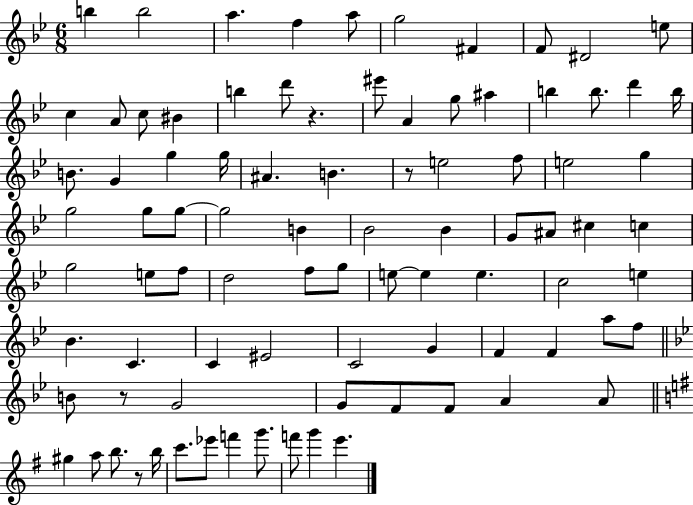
B5/q B5/h A5/q. F5/q A5/e G5/h F#4/q F4/e D#4/h E5/e C5/q A4/e C5/e B#4/q B5/q D6/e R/q. E#6/e A4/q G5/e A#5/q B5/q B5/e. D6/q B5/s B4/e. G4/q G5/q G5/s A#4/q. B4/q. R/e E5/h F5/e E5/h G5/q G5/h G5/e G5/e G5/h B4/q Bb4/h Bb4/q G4/e A#4/e C#5/q C5/q G5/h E5/e F5/e D5/h F5/e G5/e E5/e E5/q E5/q. C5/h E5/q Bb4/q. C4/q. C4/q E#4/h C4/h G4/q F4/q F4/q A5/e F5/e B4/e R/e G4/h G4/e F4/e F4/e A4/q A4/e G#5/q A5/e B5/e. R/e B5/s C6/e. Eb6/e F6/q G6/e. F6/e G6/q E6/q.